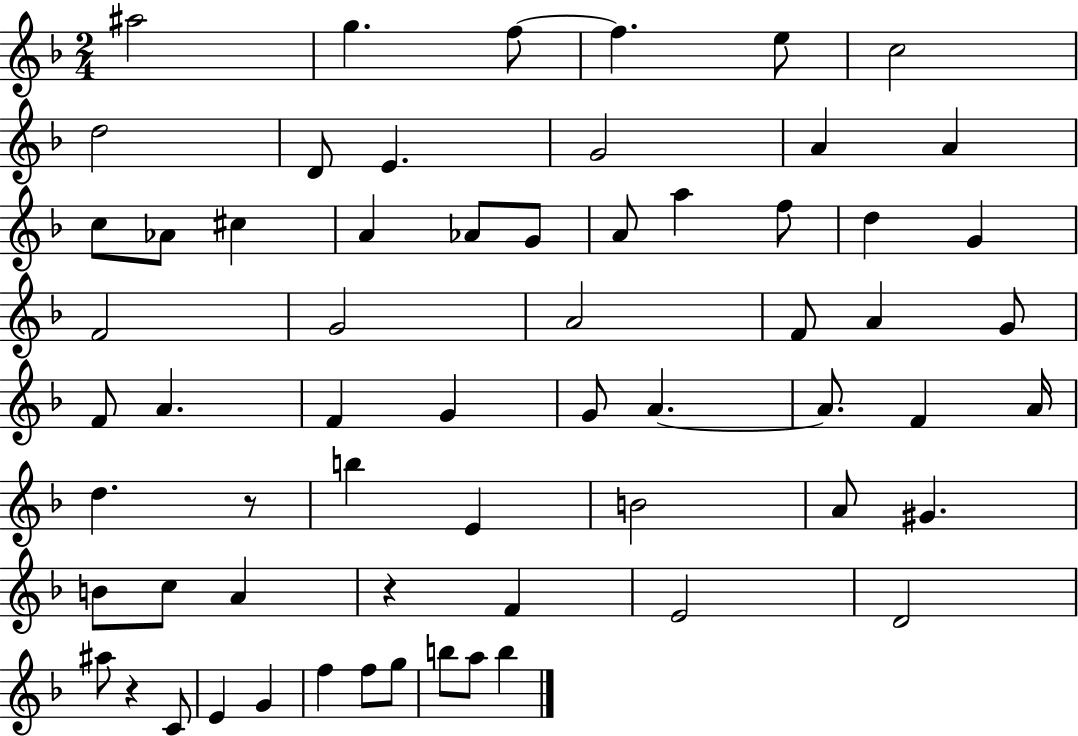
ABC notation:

X:1
T:
M:2/4
L:1/8
K:F
^a4 | g3 f- | f3 e | c4 |
d4 | D E3 | G4 | A2 A2 |
c _A ^c2 | A2 _A G | A a2 f | d2 G2 |
F4 | G4 | A4 | F A2 G |
F A3 | F2 G2 | G A3- | A3/2 F2 A/2 |
d3 z | =b2 E2 | =B4 | A ^G3 |
=B c A2 | z2 F2 | E4 | D4 |
^a z2 C | E2 G2 | f2 f g | =b a =b2 |]